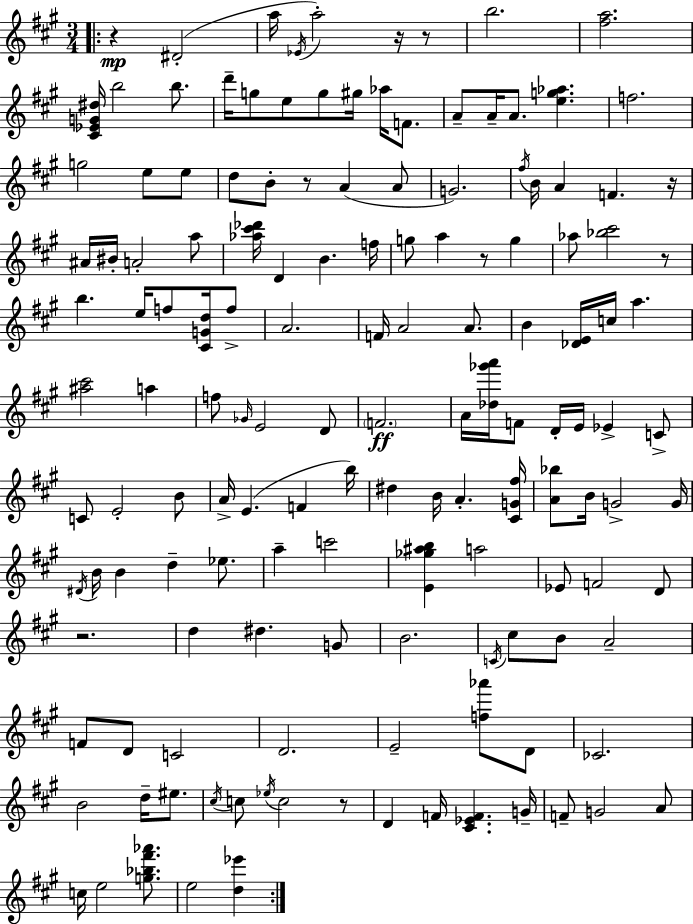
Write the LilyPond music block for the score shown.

{
  \clef treble
  \numericTimeSignature
  \time 3/4
  \key a \major
  \repeat volta 2 { \bar ".|:" r4\mp dis'2-.( | a''16 \acciaccatura { ees'16 } a''2-.) r16 r8 | b''2. | <fis'' a''>2. | \break <cis' ees' g' dis''>16 b''2 b''8. | d'''16-- g''8 e''8 g''8 gis''16 aes''16 f'8. | a'8-- a'16-- a'8. <e'' g'' aes''>4. | f''2. | \break g''2 e''8 e''8 | d''8 b'8-. r8 a'4( a'8 | g'2.) | \acciaccatura { fis''16 } b'16 a'4 f'4. r16 | \break ais'16 bis'16-. a'2-. a''8 | <aes'' cis''' des'''>16 d'4 b'4. f''16 | g''8 a''4 r8 g''4 | aes''8 <bes'' cis'''>2 r8 | \break b''4. e''16 f''8 <cis' g' d''>16 f''8-> | a'2. | f'16 a'2 a'8. | b'4 <des' e'>16 c''16 a''4. | \break <ais'' cis'''>2 a''4 | f''8 \grace { ges'16 } e'2 d'8 | \parenthesize f'2.\ff | a'16 <des'' ges''' a'''>16 f'8 d'16-. e'16 ees'4-> c'8-> | \break c'8 e'2-. b'8 | a'16-> e'4.( f'4 b''16) | dis''4 b'16 a'4.-. <cis' g' fis''>16 | <a' bes''>8 b'16 g'2-> g'16 | \break \acciaccatura { dis'16 } b'16 b'4 d''4-- ees''8. | a''4-- c'''2 | <e' ges'' ais'' b''>4 a''2 | ees'8 f'2 d'8 | \break r2. | d''4 dis''4. g'8 | b'2. | \acciaccatura { c'16 } cis''8 b'8 a'2-- | \break f'8 d'8 c'2 | d'2. | e'2-- <f'' aes'''>8 d'8 | ces'2. | \break b'2 d''16-- eis''8. | \acciaccatura { cis''16 } c''8 \acciaccatura { ees''16 } c''2 r8 | d'4 f'16 <cis' ees' f'>4. g'16-- | f'8-- g'2 a'8 | \break c''16 e''2 <g'' bes'' fis''' aes'''>8. | e''2 <d'' ees'''>4 | }
}